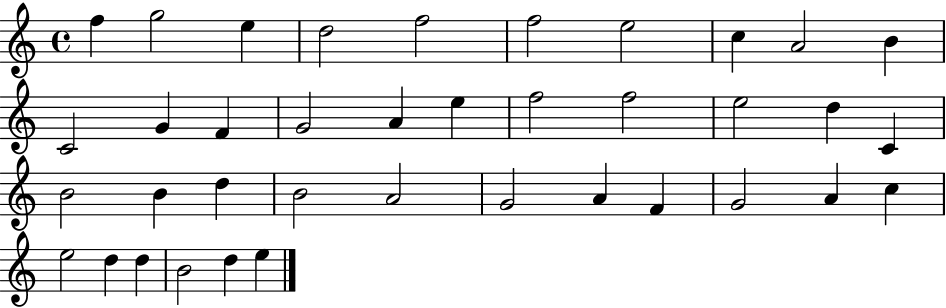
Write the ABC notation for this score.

X:1
T:
M:C
L:1/8
K:C
f2 g4 e2 | d4 f4 | f4 e4 | c2 A4 B2 |
C4 G2 F2 | G4 A2 e2 | f4 f4 | e4 d2 C2 |
B4 B2 d2 | B4 A4 | G4 A2 F2 | G4 A2 c2 |
e4 d2 d2 | B4 d2 e2 |]